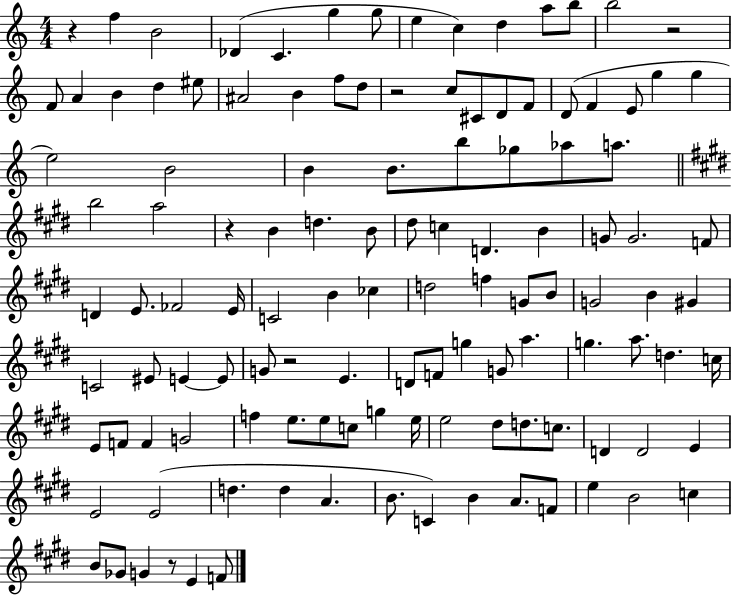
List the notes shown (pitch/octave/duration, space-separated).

R/q F5/q B4/h Db4/q C4/q. G5/q G5/e E5/q C5/q D5/q A5/e B5/e B5/h R/h F4/e A4/q B4/q D5/q E#5/e A#4/h B4/q F5/e D5/e R/h C5/e C#4/e D4/e F4/e D4/e F4/q E4/e G5/q G5/q E5/h B4/h B4/q B4/e. B5/e Gb5/e Ab5/e A5/e. B5/h A5/h R/q B4/q D5/q. B4/e D#5/e C5/q D4/q. B4/q G4/e G4/h. F4/e D4/q E4/e. Fb4/h E4/s C4/h B4/q Cb5/q D5/h F5/q G4/e B4/e G4/h B4/q G#4/q C4/h E#4/e E4/q E4/e G4/e R/h E4/q. D4/e F4/e G5/q G4/e A5/q. G5/q. A5/e. D5/q. C5/s E4/e F4/e F4/q G4/h F5/q E5/e. E5/e C5/e G5/q E5/s E5/h D#5/e D5/e. C5/e. D4/q D4/h E4/q E4/h E4/h D5/q. D5/q A4/q. B4/e. C4/q B4/q A4/e. F4/e E5/q B4/h C5/q B4/e Gb4/e G4/q R/e E4/q F4/e